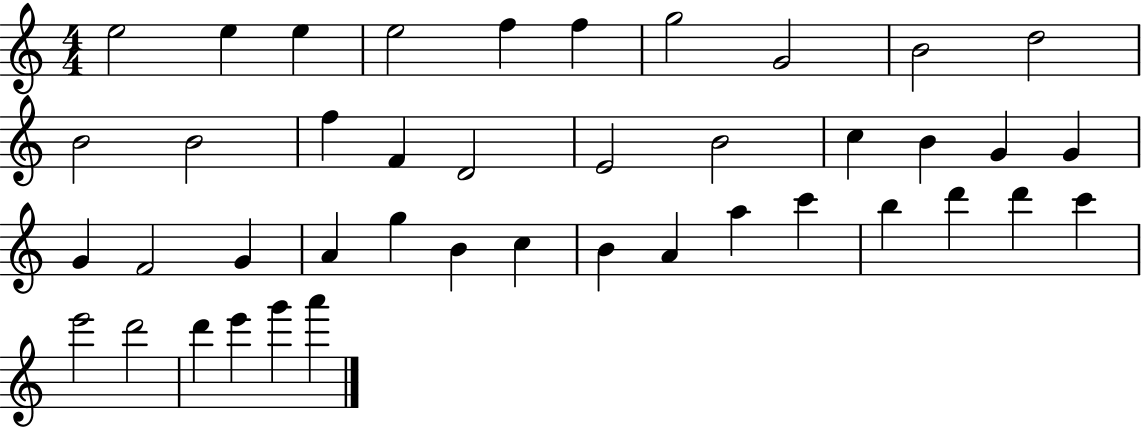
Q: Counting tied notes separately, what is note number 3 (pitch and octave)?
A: E5